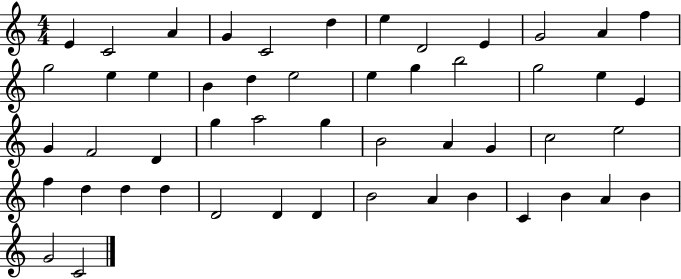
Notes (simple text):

E4/q C4/h A4/q G4/q C4/h D5/q E5/q D4/h E4/q G4/h A4/q F5/q G5/h E5/q E5/q B4/q D5/q E5/h E5/q G5/q B5/h G5/h E5/q E4/q G4/q F4/h D4/q G5/q A5/h G5/q B4/h A4/q G4/q C5/h E5/h F5/q D5/q D5/q D5/q D4/h D4/q D4/q B4/h A4/q B4/q C4/q B4/q A4/q B4/q G4/h C4/h